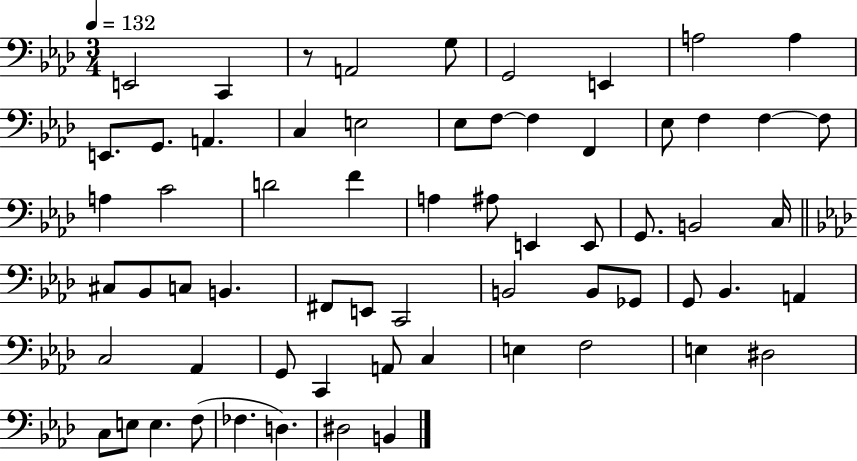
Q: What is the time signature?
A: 3/4